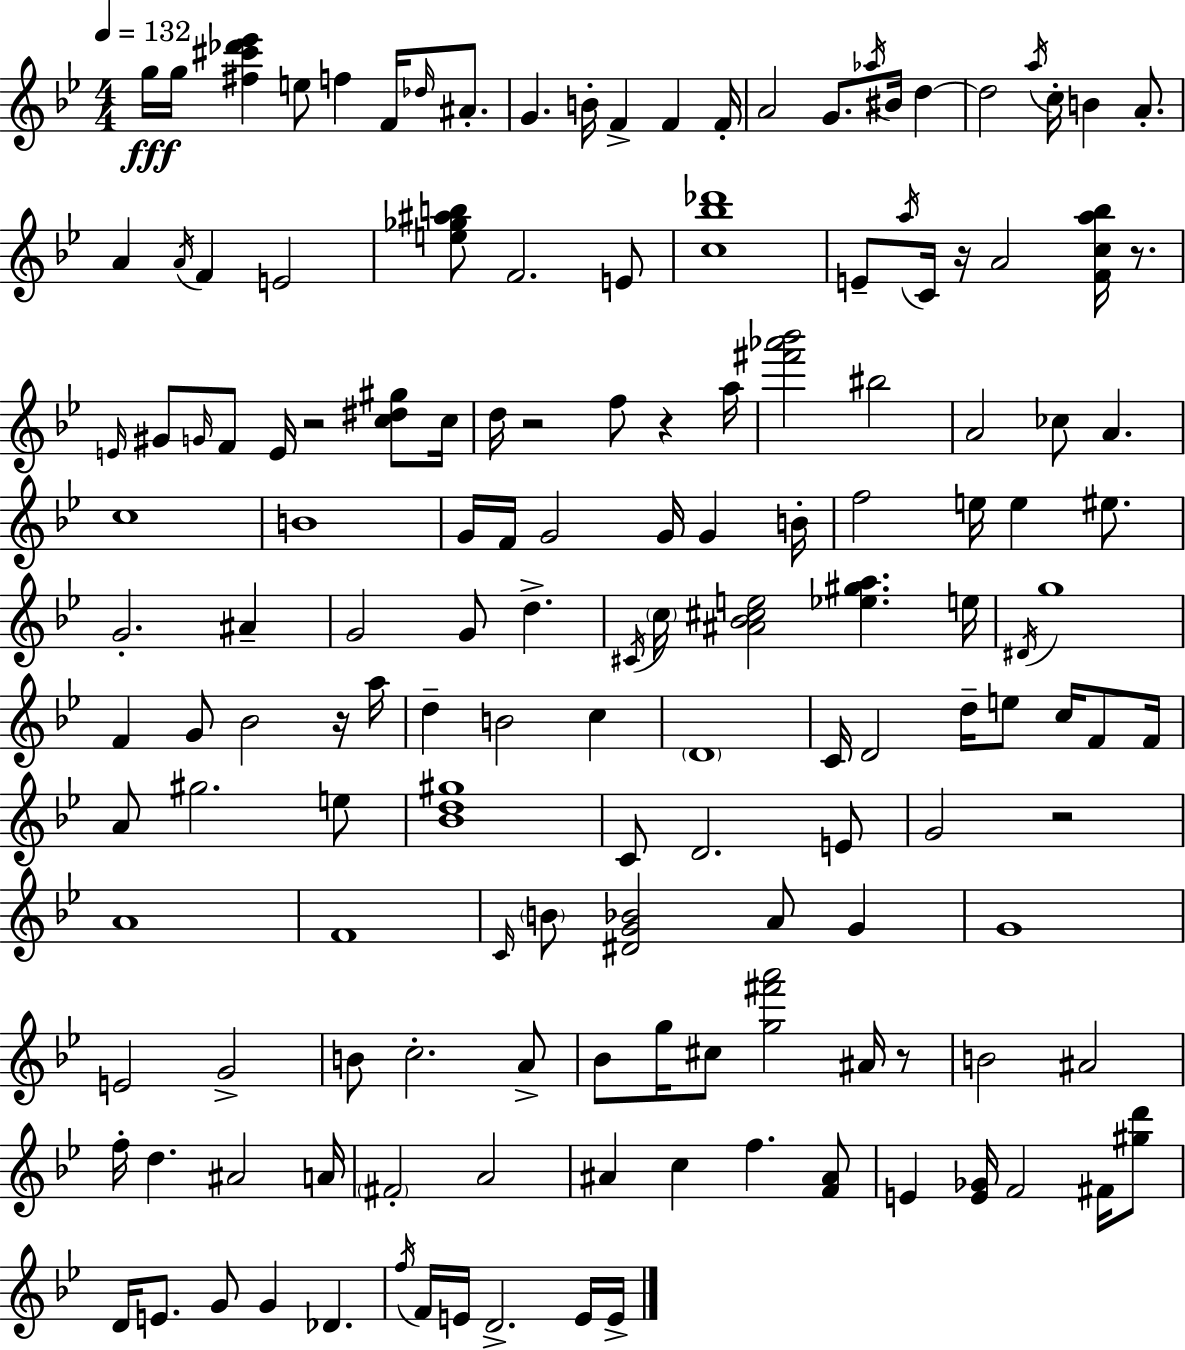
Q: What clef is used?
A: treble